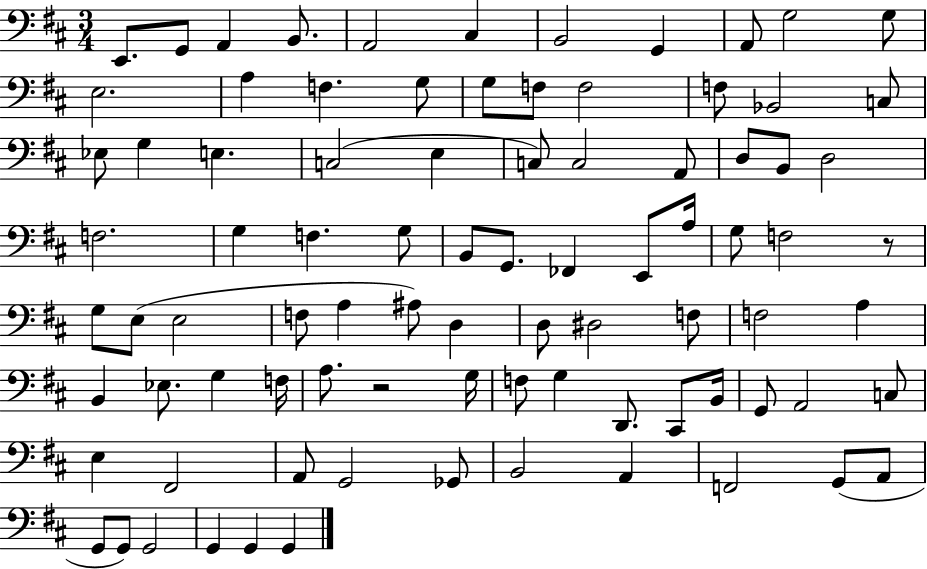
X:1
T:
M:3/4
L:1/8
K:D clef=bass
E,,3/2 G,, A,,2 B,,3/2 | A,,4 C,2 | B,,4 G,,2 | A,, G,4 G, |
E,6 | A,2 =F,3 G, | G, =F, =F,4 | =F, _B,,4 =C, |
_E, G,2 =E,3 | (=C,4 E,2 | =C,) =C,4 A,, | D, B,, D,4 |
=F,6 | G,2 =F,3 G, | B,, G,,3/2 _F,,2 E,, A,/2 | G, =F,4 z |
G, (E, E,4 | =F, A,2 ^A,) D,2 | D, ^D,4 =F, | =F,4 A,2 |
B,,2 _E,3/2 G,2 =F,/2 | A,3/2 z4 G,/2 | =F, G,2 D,,3/2 C,, B,,/2 | G,, A,,4 =C, |
E,2 F,,4 | A,, G,,4 _G,, | B,,4 A,,2 | =F,,4 (G,, A,, |
G,, G,,) G,,4 | G,,2 G,,2 G,,2 |]